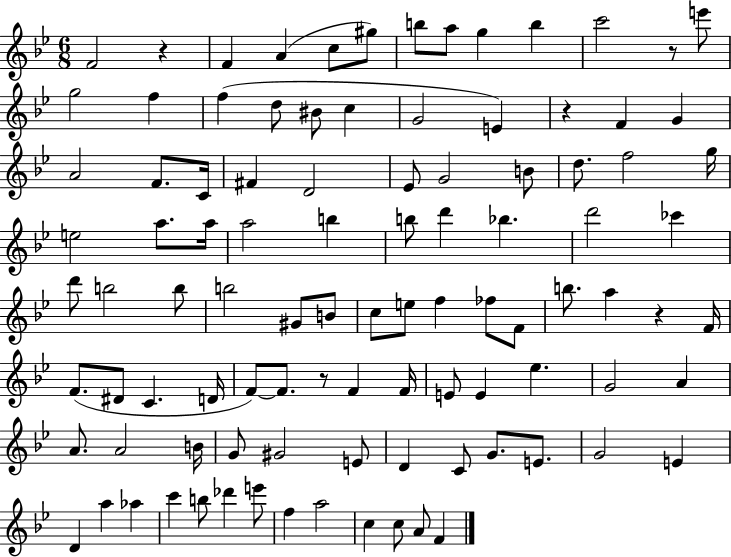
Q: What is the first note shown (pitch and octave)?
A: F4